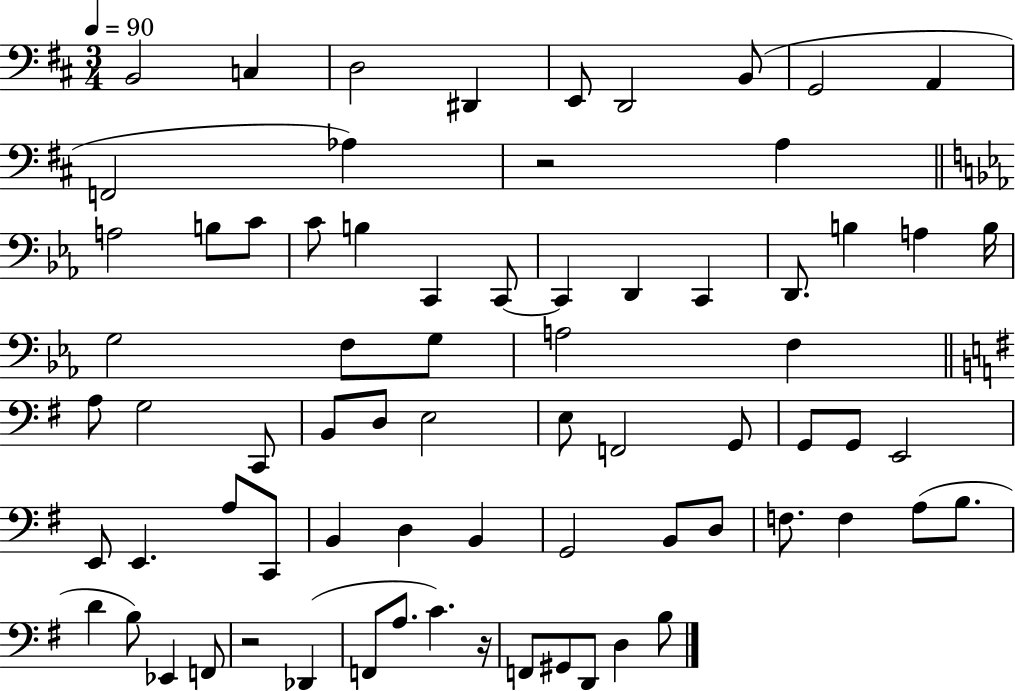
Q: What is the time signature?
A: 3/4